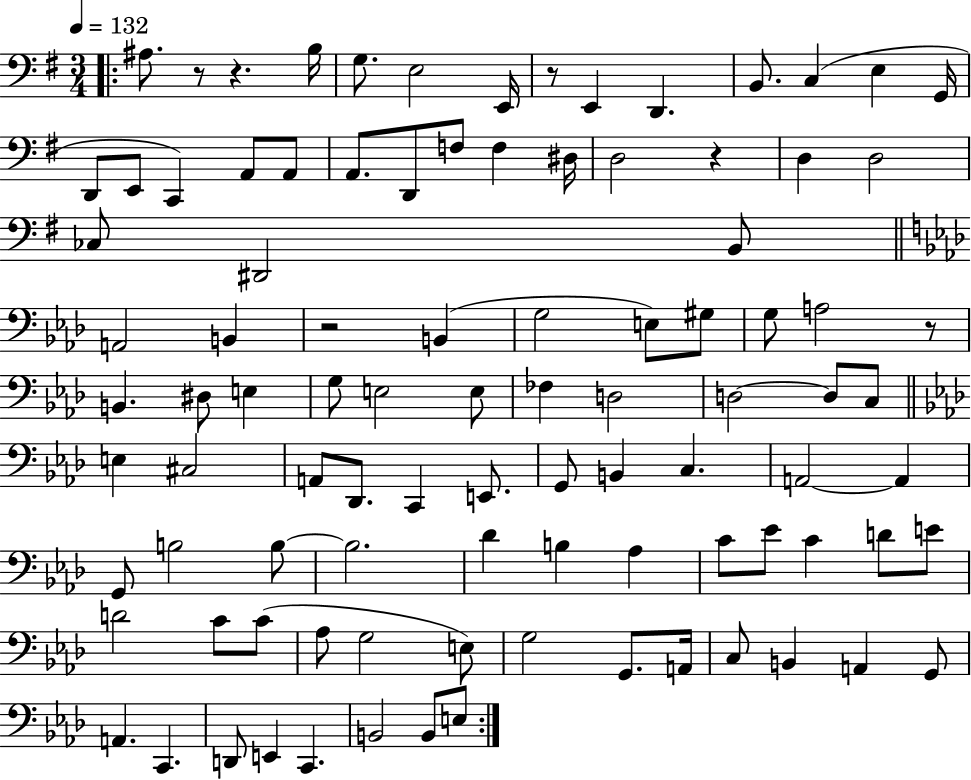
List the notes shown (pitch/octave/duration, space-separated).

A#3/e. R/e R/q. B3/s G3/e. E3/h E2/s R/e E2/q D2/q. B2/e. C3/q E3/q G2/s D2/e E2/e C2/q A2/e A2/e A2/e. D2/e F3/e F3/q D#3/s D3/h R/q D3/q D3/h Cb3/e D#2/h B2/e A2/h B2/q R/h B2/q G3/h E3/e G#3/e G3/e A3/h R/e B2/q. D#3/e E3/q G3/e E3/h E3/e Fb3/q D3/h D3/h D3/e C3/e E3/q C#3/h A2/e Db2/e. C2/q E2/e. G2/e B2/q C3/q. A2/h A2/q G2/e B3/h B3/e B3/h. Db4/q B3/q Ab3/q C4/e Eb4/e C4/q D4/e E4/e D4/h C4/e C4/e Ab3/e G3/h E3/e G3/h G2/e. A2/s C3/e B2/q A2/q G2/e A2/q. C2/q. D2/e E2/q C2/q. B2/h B2/e E3/e